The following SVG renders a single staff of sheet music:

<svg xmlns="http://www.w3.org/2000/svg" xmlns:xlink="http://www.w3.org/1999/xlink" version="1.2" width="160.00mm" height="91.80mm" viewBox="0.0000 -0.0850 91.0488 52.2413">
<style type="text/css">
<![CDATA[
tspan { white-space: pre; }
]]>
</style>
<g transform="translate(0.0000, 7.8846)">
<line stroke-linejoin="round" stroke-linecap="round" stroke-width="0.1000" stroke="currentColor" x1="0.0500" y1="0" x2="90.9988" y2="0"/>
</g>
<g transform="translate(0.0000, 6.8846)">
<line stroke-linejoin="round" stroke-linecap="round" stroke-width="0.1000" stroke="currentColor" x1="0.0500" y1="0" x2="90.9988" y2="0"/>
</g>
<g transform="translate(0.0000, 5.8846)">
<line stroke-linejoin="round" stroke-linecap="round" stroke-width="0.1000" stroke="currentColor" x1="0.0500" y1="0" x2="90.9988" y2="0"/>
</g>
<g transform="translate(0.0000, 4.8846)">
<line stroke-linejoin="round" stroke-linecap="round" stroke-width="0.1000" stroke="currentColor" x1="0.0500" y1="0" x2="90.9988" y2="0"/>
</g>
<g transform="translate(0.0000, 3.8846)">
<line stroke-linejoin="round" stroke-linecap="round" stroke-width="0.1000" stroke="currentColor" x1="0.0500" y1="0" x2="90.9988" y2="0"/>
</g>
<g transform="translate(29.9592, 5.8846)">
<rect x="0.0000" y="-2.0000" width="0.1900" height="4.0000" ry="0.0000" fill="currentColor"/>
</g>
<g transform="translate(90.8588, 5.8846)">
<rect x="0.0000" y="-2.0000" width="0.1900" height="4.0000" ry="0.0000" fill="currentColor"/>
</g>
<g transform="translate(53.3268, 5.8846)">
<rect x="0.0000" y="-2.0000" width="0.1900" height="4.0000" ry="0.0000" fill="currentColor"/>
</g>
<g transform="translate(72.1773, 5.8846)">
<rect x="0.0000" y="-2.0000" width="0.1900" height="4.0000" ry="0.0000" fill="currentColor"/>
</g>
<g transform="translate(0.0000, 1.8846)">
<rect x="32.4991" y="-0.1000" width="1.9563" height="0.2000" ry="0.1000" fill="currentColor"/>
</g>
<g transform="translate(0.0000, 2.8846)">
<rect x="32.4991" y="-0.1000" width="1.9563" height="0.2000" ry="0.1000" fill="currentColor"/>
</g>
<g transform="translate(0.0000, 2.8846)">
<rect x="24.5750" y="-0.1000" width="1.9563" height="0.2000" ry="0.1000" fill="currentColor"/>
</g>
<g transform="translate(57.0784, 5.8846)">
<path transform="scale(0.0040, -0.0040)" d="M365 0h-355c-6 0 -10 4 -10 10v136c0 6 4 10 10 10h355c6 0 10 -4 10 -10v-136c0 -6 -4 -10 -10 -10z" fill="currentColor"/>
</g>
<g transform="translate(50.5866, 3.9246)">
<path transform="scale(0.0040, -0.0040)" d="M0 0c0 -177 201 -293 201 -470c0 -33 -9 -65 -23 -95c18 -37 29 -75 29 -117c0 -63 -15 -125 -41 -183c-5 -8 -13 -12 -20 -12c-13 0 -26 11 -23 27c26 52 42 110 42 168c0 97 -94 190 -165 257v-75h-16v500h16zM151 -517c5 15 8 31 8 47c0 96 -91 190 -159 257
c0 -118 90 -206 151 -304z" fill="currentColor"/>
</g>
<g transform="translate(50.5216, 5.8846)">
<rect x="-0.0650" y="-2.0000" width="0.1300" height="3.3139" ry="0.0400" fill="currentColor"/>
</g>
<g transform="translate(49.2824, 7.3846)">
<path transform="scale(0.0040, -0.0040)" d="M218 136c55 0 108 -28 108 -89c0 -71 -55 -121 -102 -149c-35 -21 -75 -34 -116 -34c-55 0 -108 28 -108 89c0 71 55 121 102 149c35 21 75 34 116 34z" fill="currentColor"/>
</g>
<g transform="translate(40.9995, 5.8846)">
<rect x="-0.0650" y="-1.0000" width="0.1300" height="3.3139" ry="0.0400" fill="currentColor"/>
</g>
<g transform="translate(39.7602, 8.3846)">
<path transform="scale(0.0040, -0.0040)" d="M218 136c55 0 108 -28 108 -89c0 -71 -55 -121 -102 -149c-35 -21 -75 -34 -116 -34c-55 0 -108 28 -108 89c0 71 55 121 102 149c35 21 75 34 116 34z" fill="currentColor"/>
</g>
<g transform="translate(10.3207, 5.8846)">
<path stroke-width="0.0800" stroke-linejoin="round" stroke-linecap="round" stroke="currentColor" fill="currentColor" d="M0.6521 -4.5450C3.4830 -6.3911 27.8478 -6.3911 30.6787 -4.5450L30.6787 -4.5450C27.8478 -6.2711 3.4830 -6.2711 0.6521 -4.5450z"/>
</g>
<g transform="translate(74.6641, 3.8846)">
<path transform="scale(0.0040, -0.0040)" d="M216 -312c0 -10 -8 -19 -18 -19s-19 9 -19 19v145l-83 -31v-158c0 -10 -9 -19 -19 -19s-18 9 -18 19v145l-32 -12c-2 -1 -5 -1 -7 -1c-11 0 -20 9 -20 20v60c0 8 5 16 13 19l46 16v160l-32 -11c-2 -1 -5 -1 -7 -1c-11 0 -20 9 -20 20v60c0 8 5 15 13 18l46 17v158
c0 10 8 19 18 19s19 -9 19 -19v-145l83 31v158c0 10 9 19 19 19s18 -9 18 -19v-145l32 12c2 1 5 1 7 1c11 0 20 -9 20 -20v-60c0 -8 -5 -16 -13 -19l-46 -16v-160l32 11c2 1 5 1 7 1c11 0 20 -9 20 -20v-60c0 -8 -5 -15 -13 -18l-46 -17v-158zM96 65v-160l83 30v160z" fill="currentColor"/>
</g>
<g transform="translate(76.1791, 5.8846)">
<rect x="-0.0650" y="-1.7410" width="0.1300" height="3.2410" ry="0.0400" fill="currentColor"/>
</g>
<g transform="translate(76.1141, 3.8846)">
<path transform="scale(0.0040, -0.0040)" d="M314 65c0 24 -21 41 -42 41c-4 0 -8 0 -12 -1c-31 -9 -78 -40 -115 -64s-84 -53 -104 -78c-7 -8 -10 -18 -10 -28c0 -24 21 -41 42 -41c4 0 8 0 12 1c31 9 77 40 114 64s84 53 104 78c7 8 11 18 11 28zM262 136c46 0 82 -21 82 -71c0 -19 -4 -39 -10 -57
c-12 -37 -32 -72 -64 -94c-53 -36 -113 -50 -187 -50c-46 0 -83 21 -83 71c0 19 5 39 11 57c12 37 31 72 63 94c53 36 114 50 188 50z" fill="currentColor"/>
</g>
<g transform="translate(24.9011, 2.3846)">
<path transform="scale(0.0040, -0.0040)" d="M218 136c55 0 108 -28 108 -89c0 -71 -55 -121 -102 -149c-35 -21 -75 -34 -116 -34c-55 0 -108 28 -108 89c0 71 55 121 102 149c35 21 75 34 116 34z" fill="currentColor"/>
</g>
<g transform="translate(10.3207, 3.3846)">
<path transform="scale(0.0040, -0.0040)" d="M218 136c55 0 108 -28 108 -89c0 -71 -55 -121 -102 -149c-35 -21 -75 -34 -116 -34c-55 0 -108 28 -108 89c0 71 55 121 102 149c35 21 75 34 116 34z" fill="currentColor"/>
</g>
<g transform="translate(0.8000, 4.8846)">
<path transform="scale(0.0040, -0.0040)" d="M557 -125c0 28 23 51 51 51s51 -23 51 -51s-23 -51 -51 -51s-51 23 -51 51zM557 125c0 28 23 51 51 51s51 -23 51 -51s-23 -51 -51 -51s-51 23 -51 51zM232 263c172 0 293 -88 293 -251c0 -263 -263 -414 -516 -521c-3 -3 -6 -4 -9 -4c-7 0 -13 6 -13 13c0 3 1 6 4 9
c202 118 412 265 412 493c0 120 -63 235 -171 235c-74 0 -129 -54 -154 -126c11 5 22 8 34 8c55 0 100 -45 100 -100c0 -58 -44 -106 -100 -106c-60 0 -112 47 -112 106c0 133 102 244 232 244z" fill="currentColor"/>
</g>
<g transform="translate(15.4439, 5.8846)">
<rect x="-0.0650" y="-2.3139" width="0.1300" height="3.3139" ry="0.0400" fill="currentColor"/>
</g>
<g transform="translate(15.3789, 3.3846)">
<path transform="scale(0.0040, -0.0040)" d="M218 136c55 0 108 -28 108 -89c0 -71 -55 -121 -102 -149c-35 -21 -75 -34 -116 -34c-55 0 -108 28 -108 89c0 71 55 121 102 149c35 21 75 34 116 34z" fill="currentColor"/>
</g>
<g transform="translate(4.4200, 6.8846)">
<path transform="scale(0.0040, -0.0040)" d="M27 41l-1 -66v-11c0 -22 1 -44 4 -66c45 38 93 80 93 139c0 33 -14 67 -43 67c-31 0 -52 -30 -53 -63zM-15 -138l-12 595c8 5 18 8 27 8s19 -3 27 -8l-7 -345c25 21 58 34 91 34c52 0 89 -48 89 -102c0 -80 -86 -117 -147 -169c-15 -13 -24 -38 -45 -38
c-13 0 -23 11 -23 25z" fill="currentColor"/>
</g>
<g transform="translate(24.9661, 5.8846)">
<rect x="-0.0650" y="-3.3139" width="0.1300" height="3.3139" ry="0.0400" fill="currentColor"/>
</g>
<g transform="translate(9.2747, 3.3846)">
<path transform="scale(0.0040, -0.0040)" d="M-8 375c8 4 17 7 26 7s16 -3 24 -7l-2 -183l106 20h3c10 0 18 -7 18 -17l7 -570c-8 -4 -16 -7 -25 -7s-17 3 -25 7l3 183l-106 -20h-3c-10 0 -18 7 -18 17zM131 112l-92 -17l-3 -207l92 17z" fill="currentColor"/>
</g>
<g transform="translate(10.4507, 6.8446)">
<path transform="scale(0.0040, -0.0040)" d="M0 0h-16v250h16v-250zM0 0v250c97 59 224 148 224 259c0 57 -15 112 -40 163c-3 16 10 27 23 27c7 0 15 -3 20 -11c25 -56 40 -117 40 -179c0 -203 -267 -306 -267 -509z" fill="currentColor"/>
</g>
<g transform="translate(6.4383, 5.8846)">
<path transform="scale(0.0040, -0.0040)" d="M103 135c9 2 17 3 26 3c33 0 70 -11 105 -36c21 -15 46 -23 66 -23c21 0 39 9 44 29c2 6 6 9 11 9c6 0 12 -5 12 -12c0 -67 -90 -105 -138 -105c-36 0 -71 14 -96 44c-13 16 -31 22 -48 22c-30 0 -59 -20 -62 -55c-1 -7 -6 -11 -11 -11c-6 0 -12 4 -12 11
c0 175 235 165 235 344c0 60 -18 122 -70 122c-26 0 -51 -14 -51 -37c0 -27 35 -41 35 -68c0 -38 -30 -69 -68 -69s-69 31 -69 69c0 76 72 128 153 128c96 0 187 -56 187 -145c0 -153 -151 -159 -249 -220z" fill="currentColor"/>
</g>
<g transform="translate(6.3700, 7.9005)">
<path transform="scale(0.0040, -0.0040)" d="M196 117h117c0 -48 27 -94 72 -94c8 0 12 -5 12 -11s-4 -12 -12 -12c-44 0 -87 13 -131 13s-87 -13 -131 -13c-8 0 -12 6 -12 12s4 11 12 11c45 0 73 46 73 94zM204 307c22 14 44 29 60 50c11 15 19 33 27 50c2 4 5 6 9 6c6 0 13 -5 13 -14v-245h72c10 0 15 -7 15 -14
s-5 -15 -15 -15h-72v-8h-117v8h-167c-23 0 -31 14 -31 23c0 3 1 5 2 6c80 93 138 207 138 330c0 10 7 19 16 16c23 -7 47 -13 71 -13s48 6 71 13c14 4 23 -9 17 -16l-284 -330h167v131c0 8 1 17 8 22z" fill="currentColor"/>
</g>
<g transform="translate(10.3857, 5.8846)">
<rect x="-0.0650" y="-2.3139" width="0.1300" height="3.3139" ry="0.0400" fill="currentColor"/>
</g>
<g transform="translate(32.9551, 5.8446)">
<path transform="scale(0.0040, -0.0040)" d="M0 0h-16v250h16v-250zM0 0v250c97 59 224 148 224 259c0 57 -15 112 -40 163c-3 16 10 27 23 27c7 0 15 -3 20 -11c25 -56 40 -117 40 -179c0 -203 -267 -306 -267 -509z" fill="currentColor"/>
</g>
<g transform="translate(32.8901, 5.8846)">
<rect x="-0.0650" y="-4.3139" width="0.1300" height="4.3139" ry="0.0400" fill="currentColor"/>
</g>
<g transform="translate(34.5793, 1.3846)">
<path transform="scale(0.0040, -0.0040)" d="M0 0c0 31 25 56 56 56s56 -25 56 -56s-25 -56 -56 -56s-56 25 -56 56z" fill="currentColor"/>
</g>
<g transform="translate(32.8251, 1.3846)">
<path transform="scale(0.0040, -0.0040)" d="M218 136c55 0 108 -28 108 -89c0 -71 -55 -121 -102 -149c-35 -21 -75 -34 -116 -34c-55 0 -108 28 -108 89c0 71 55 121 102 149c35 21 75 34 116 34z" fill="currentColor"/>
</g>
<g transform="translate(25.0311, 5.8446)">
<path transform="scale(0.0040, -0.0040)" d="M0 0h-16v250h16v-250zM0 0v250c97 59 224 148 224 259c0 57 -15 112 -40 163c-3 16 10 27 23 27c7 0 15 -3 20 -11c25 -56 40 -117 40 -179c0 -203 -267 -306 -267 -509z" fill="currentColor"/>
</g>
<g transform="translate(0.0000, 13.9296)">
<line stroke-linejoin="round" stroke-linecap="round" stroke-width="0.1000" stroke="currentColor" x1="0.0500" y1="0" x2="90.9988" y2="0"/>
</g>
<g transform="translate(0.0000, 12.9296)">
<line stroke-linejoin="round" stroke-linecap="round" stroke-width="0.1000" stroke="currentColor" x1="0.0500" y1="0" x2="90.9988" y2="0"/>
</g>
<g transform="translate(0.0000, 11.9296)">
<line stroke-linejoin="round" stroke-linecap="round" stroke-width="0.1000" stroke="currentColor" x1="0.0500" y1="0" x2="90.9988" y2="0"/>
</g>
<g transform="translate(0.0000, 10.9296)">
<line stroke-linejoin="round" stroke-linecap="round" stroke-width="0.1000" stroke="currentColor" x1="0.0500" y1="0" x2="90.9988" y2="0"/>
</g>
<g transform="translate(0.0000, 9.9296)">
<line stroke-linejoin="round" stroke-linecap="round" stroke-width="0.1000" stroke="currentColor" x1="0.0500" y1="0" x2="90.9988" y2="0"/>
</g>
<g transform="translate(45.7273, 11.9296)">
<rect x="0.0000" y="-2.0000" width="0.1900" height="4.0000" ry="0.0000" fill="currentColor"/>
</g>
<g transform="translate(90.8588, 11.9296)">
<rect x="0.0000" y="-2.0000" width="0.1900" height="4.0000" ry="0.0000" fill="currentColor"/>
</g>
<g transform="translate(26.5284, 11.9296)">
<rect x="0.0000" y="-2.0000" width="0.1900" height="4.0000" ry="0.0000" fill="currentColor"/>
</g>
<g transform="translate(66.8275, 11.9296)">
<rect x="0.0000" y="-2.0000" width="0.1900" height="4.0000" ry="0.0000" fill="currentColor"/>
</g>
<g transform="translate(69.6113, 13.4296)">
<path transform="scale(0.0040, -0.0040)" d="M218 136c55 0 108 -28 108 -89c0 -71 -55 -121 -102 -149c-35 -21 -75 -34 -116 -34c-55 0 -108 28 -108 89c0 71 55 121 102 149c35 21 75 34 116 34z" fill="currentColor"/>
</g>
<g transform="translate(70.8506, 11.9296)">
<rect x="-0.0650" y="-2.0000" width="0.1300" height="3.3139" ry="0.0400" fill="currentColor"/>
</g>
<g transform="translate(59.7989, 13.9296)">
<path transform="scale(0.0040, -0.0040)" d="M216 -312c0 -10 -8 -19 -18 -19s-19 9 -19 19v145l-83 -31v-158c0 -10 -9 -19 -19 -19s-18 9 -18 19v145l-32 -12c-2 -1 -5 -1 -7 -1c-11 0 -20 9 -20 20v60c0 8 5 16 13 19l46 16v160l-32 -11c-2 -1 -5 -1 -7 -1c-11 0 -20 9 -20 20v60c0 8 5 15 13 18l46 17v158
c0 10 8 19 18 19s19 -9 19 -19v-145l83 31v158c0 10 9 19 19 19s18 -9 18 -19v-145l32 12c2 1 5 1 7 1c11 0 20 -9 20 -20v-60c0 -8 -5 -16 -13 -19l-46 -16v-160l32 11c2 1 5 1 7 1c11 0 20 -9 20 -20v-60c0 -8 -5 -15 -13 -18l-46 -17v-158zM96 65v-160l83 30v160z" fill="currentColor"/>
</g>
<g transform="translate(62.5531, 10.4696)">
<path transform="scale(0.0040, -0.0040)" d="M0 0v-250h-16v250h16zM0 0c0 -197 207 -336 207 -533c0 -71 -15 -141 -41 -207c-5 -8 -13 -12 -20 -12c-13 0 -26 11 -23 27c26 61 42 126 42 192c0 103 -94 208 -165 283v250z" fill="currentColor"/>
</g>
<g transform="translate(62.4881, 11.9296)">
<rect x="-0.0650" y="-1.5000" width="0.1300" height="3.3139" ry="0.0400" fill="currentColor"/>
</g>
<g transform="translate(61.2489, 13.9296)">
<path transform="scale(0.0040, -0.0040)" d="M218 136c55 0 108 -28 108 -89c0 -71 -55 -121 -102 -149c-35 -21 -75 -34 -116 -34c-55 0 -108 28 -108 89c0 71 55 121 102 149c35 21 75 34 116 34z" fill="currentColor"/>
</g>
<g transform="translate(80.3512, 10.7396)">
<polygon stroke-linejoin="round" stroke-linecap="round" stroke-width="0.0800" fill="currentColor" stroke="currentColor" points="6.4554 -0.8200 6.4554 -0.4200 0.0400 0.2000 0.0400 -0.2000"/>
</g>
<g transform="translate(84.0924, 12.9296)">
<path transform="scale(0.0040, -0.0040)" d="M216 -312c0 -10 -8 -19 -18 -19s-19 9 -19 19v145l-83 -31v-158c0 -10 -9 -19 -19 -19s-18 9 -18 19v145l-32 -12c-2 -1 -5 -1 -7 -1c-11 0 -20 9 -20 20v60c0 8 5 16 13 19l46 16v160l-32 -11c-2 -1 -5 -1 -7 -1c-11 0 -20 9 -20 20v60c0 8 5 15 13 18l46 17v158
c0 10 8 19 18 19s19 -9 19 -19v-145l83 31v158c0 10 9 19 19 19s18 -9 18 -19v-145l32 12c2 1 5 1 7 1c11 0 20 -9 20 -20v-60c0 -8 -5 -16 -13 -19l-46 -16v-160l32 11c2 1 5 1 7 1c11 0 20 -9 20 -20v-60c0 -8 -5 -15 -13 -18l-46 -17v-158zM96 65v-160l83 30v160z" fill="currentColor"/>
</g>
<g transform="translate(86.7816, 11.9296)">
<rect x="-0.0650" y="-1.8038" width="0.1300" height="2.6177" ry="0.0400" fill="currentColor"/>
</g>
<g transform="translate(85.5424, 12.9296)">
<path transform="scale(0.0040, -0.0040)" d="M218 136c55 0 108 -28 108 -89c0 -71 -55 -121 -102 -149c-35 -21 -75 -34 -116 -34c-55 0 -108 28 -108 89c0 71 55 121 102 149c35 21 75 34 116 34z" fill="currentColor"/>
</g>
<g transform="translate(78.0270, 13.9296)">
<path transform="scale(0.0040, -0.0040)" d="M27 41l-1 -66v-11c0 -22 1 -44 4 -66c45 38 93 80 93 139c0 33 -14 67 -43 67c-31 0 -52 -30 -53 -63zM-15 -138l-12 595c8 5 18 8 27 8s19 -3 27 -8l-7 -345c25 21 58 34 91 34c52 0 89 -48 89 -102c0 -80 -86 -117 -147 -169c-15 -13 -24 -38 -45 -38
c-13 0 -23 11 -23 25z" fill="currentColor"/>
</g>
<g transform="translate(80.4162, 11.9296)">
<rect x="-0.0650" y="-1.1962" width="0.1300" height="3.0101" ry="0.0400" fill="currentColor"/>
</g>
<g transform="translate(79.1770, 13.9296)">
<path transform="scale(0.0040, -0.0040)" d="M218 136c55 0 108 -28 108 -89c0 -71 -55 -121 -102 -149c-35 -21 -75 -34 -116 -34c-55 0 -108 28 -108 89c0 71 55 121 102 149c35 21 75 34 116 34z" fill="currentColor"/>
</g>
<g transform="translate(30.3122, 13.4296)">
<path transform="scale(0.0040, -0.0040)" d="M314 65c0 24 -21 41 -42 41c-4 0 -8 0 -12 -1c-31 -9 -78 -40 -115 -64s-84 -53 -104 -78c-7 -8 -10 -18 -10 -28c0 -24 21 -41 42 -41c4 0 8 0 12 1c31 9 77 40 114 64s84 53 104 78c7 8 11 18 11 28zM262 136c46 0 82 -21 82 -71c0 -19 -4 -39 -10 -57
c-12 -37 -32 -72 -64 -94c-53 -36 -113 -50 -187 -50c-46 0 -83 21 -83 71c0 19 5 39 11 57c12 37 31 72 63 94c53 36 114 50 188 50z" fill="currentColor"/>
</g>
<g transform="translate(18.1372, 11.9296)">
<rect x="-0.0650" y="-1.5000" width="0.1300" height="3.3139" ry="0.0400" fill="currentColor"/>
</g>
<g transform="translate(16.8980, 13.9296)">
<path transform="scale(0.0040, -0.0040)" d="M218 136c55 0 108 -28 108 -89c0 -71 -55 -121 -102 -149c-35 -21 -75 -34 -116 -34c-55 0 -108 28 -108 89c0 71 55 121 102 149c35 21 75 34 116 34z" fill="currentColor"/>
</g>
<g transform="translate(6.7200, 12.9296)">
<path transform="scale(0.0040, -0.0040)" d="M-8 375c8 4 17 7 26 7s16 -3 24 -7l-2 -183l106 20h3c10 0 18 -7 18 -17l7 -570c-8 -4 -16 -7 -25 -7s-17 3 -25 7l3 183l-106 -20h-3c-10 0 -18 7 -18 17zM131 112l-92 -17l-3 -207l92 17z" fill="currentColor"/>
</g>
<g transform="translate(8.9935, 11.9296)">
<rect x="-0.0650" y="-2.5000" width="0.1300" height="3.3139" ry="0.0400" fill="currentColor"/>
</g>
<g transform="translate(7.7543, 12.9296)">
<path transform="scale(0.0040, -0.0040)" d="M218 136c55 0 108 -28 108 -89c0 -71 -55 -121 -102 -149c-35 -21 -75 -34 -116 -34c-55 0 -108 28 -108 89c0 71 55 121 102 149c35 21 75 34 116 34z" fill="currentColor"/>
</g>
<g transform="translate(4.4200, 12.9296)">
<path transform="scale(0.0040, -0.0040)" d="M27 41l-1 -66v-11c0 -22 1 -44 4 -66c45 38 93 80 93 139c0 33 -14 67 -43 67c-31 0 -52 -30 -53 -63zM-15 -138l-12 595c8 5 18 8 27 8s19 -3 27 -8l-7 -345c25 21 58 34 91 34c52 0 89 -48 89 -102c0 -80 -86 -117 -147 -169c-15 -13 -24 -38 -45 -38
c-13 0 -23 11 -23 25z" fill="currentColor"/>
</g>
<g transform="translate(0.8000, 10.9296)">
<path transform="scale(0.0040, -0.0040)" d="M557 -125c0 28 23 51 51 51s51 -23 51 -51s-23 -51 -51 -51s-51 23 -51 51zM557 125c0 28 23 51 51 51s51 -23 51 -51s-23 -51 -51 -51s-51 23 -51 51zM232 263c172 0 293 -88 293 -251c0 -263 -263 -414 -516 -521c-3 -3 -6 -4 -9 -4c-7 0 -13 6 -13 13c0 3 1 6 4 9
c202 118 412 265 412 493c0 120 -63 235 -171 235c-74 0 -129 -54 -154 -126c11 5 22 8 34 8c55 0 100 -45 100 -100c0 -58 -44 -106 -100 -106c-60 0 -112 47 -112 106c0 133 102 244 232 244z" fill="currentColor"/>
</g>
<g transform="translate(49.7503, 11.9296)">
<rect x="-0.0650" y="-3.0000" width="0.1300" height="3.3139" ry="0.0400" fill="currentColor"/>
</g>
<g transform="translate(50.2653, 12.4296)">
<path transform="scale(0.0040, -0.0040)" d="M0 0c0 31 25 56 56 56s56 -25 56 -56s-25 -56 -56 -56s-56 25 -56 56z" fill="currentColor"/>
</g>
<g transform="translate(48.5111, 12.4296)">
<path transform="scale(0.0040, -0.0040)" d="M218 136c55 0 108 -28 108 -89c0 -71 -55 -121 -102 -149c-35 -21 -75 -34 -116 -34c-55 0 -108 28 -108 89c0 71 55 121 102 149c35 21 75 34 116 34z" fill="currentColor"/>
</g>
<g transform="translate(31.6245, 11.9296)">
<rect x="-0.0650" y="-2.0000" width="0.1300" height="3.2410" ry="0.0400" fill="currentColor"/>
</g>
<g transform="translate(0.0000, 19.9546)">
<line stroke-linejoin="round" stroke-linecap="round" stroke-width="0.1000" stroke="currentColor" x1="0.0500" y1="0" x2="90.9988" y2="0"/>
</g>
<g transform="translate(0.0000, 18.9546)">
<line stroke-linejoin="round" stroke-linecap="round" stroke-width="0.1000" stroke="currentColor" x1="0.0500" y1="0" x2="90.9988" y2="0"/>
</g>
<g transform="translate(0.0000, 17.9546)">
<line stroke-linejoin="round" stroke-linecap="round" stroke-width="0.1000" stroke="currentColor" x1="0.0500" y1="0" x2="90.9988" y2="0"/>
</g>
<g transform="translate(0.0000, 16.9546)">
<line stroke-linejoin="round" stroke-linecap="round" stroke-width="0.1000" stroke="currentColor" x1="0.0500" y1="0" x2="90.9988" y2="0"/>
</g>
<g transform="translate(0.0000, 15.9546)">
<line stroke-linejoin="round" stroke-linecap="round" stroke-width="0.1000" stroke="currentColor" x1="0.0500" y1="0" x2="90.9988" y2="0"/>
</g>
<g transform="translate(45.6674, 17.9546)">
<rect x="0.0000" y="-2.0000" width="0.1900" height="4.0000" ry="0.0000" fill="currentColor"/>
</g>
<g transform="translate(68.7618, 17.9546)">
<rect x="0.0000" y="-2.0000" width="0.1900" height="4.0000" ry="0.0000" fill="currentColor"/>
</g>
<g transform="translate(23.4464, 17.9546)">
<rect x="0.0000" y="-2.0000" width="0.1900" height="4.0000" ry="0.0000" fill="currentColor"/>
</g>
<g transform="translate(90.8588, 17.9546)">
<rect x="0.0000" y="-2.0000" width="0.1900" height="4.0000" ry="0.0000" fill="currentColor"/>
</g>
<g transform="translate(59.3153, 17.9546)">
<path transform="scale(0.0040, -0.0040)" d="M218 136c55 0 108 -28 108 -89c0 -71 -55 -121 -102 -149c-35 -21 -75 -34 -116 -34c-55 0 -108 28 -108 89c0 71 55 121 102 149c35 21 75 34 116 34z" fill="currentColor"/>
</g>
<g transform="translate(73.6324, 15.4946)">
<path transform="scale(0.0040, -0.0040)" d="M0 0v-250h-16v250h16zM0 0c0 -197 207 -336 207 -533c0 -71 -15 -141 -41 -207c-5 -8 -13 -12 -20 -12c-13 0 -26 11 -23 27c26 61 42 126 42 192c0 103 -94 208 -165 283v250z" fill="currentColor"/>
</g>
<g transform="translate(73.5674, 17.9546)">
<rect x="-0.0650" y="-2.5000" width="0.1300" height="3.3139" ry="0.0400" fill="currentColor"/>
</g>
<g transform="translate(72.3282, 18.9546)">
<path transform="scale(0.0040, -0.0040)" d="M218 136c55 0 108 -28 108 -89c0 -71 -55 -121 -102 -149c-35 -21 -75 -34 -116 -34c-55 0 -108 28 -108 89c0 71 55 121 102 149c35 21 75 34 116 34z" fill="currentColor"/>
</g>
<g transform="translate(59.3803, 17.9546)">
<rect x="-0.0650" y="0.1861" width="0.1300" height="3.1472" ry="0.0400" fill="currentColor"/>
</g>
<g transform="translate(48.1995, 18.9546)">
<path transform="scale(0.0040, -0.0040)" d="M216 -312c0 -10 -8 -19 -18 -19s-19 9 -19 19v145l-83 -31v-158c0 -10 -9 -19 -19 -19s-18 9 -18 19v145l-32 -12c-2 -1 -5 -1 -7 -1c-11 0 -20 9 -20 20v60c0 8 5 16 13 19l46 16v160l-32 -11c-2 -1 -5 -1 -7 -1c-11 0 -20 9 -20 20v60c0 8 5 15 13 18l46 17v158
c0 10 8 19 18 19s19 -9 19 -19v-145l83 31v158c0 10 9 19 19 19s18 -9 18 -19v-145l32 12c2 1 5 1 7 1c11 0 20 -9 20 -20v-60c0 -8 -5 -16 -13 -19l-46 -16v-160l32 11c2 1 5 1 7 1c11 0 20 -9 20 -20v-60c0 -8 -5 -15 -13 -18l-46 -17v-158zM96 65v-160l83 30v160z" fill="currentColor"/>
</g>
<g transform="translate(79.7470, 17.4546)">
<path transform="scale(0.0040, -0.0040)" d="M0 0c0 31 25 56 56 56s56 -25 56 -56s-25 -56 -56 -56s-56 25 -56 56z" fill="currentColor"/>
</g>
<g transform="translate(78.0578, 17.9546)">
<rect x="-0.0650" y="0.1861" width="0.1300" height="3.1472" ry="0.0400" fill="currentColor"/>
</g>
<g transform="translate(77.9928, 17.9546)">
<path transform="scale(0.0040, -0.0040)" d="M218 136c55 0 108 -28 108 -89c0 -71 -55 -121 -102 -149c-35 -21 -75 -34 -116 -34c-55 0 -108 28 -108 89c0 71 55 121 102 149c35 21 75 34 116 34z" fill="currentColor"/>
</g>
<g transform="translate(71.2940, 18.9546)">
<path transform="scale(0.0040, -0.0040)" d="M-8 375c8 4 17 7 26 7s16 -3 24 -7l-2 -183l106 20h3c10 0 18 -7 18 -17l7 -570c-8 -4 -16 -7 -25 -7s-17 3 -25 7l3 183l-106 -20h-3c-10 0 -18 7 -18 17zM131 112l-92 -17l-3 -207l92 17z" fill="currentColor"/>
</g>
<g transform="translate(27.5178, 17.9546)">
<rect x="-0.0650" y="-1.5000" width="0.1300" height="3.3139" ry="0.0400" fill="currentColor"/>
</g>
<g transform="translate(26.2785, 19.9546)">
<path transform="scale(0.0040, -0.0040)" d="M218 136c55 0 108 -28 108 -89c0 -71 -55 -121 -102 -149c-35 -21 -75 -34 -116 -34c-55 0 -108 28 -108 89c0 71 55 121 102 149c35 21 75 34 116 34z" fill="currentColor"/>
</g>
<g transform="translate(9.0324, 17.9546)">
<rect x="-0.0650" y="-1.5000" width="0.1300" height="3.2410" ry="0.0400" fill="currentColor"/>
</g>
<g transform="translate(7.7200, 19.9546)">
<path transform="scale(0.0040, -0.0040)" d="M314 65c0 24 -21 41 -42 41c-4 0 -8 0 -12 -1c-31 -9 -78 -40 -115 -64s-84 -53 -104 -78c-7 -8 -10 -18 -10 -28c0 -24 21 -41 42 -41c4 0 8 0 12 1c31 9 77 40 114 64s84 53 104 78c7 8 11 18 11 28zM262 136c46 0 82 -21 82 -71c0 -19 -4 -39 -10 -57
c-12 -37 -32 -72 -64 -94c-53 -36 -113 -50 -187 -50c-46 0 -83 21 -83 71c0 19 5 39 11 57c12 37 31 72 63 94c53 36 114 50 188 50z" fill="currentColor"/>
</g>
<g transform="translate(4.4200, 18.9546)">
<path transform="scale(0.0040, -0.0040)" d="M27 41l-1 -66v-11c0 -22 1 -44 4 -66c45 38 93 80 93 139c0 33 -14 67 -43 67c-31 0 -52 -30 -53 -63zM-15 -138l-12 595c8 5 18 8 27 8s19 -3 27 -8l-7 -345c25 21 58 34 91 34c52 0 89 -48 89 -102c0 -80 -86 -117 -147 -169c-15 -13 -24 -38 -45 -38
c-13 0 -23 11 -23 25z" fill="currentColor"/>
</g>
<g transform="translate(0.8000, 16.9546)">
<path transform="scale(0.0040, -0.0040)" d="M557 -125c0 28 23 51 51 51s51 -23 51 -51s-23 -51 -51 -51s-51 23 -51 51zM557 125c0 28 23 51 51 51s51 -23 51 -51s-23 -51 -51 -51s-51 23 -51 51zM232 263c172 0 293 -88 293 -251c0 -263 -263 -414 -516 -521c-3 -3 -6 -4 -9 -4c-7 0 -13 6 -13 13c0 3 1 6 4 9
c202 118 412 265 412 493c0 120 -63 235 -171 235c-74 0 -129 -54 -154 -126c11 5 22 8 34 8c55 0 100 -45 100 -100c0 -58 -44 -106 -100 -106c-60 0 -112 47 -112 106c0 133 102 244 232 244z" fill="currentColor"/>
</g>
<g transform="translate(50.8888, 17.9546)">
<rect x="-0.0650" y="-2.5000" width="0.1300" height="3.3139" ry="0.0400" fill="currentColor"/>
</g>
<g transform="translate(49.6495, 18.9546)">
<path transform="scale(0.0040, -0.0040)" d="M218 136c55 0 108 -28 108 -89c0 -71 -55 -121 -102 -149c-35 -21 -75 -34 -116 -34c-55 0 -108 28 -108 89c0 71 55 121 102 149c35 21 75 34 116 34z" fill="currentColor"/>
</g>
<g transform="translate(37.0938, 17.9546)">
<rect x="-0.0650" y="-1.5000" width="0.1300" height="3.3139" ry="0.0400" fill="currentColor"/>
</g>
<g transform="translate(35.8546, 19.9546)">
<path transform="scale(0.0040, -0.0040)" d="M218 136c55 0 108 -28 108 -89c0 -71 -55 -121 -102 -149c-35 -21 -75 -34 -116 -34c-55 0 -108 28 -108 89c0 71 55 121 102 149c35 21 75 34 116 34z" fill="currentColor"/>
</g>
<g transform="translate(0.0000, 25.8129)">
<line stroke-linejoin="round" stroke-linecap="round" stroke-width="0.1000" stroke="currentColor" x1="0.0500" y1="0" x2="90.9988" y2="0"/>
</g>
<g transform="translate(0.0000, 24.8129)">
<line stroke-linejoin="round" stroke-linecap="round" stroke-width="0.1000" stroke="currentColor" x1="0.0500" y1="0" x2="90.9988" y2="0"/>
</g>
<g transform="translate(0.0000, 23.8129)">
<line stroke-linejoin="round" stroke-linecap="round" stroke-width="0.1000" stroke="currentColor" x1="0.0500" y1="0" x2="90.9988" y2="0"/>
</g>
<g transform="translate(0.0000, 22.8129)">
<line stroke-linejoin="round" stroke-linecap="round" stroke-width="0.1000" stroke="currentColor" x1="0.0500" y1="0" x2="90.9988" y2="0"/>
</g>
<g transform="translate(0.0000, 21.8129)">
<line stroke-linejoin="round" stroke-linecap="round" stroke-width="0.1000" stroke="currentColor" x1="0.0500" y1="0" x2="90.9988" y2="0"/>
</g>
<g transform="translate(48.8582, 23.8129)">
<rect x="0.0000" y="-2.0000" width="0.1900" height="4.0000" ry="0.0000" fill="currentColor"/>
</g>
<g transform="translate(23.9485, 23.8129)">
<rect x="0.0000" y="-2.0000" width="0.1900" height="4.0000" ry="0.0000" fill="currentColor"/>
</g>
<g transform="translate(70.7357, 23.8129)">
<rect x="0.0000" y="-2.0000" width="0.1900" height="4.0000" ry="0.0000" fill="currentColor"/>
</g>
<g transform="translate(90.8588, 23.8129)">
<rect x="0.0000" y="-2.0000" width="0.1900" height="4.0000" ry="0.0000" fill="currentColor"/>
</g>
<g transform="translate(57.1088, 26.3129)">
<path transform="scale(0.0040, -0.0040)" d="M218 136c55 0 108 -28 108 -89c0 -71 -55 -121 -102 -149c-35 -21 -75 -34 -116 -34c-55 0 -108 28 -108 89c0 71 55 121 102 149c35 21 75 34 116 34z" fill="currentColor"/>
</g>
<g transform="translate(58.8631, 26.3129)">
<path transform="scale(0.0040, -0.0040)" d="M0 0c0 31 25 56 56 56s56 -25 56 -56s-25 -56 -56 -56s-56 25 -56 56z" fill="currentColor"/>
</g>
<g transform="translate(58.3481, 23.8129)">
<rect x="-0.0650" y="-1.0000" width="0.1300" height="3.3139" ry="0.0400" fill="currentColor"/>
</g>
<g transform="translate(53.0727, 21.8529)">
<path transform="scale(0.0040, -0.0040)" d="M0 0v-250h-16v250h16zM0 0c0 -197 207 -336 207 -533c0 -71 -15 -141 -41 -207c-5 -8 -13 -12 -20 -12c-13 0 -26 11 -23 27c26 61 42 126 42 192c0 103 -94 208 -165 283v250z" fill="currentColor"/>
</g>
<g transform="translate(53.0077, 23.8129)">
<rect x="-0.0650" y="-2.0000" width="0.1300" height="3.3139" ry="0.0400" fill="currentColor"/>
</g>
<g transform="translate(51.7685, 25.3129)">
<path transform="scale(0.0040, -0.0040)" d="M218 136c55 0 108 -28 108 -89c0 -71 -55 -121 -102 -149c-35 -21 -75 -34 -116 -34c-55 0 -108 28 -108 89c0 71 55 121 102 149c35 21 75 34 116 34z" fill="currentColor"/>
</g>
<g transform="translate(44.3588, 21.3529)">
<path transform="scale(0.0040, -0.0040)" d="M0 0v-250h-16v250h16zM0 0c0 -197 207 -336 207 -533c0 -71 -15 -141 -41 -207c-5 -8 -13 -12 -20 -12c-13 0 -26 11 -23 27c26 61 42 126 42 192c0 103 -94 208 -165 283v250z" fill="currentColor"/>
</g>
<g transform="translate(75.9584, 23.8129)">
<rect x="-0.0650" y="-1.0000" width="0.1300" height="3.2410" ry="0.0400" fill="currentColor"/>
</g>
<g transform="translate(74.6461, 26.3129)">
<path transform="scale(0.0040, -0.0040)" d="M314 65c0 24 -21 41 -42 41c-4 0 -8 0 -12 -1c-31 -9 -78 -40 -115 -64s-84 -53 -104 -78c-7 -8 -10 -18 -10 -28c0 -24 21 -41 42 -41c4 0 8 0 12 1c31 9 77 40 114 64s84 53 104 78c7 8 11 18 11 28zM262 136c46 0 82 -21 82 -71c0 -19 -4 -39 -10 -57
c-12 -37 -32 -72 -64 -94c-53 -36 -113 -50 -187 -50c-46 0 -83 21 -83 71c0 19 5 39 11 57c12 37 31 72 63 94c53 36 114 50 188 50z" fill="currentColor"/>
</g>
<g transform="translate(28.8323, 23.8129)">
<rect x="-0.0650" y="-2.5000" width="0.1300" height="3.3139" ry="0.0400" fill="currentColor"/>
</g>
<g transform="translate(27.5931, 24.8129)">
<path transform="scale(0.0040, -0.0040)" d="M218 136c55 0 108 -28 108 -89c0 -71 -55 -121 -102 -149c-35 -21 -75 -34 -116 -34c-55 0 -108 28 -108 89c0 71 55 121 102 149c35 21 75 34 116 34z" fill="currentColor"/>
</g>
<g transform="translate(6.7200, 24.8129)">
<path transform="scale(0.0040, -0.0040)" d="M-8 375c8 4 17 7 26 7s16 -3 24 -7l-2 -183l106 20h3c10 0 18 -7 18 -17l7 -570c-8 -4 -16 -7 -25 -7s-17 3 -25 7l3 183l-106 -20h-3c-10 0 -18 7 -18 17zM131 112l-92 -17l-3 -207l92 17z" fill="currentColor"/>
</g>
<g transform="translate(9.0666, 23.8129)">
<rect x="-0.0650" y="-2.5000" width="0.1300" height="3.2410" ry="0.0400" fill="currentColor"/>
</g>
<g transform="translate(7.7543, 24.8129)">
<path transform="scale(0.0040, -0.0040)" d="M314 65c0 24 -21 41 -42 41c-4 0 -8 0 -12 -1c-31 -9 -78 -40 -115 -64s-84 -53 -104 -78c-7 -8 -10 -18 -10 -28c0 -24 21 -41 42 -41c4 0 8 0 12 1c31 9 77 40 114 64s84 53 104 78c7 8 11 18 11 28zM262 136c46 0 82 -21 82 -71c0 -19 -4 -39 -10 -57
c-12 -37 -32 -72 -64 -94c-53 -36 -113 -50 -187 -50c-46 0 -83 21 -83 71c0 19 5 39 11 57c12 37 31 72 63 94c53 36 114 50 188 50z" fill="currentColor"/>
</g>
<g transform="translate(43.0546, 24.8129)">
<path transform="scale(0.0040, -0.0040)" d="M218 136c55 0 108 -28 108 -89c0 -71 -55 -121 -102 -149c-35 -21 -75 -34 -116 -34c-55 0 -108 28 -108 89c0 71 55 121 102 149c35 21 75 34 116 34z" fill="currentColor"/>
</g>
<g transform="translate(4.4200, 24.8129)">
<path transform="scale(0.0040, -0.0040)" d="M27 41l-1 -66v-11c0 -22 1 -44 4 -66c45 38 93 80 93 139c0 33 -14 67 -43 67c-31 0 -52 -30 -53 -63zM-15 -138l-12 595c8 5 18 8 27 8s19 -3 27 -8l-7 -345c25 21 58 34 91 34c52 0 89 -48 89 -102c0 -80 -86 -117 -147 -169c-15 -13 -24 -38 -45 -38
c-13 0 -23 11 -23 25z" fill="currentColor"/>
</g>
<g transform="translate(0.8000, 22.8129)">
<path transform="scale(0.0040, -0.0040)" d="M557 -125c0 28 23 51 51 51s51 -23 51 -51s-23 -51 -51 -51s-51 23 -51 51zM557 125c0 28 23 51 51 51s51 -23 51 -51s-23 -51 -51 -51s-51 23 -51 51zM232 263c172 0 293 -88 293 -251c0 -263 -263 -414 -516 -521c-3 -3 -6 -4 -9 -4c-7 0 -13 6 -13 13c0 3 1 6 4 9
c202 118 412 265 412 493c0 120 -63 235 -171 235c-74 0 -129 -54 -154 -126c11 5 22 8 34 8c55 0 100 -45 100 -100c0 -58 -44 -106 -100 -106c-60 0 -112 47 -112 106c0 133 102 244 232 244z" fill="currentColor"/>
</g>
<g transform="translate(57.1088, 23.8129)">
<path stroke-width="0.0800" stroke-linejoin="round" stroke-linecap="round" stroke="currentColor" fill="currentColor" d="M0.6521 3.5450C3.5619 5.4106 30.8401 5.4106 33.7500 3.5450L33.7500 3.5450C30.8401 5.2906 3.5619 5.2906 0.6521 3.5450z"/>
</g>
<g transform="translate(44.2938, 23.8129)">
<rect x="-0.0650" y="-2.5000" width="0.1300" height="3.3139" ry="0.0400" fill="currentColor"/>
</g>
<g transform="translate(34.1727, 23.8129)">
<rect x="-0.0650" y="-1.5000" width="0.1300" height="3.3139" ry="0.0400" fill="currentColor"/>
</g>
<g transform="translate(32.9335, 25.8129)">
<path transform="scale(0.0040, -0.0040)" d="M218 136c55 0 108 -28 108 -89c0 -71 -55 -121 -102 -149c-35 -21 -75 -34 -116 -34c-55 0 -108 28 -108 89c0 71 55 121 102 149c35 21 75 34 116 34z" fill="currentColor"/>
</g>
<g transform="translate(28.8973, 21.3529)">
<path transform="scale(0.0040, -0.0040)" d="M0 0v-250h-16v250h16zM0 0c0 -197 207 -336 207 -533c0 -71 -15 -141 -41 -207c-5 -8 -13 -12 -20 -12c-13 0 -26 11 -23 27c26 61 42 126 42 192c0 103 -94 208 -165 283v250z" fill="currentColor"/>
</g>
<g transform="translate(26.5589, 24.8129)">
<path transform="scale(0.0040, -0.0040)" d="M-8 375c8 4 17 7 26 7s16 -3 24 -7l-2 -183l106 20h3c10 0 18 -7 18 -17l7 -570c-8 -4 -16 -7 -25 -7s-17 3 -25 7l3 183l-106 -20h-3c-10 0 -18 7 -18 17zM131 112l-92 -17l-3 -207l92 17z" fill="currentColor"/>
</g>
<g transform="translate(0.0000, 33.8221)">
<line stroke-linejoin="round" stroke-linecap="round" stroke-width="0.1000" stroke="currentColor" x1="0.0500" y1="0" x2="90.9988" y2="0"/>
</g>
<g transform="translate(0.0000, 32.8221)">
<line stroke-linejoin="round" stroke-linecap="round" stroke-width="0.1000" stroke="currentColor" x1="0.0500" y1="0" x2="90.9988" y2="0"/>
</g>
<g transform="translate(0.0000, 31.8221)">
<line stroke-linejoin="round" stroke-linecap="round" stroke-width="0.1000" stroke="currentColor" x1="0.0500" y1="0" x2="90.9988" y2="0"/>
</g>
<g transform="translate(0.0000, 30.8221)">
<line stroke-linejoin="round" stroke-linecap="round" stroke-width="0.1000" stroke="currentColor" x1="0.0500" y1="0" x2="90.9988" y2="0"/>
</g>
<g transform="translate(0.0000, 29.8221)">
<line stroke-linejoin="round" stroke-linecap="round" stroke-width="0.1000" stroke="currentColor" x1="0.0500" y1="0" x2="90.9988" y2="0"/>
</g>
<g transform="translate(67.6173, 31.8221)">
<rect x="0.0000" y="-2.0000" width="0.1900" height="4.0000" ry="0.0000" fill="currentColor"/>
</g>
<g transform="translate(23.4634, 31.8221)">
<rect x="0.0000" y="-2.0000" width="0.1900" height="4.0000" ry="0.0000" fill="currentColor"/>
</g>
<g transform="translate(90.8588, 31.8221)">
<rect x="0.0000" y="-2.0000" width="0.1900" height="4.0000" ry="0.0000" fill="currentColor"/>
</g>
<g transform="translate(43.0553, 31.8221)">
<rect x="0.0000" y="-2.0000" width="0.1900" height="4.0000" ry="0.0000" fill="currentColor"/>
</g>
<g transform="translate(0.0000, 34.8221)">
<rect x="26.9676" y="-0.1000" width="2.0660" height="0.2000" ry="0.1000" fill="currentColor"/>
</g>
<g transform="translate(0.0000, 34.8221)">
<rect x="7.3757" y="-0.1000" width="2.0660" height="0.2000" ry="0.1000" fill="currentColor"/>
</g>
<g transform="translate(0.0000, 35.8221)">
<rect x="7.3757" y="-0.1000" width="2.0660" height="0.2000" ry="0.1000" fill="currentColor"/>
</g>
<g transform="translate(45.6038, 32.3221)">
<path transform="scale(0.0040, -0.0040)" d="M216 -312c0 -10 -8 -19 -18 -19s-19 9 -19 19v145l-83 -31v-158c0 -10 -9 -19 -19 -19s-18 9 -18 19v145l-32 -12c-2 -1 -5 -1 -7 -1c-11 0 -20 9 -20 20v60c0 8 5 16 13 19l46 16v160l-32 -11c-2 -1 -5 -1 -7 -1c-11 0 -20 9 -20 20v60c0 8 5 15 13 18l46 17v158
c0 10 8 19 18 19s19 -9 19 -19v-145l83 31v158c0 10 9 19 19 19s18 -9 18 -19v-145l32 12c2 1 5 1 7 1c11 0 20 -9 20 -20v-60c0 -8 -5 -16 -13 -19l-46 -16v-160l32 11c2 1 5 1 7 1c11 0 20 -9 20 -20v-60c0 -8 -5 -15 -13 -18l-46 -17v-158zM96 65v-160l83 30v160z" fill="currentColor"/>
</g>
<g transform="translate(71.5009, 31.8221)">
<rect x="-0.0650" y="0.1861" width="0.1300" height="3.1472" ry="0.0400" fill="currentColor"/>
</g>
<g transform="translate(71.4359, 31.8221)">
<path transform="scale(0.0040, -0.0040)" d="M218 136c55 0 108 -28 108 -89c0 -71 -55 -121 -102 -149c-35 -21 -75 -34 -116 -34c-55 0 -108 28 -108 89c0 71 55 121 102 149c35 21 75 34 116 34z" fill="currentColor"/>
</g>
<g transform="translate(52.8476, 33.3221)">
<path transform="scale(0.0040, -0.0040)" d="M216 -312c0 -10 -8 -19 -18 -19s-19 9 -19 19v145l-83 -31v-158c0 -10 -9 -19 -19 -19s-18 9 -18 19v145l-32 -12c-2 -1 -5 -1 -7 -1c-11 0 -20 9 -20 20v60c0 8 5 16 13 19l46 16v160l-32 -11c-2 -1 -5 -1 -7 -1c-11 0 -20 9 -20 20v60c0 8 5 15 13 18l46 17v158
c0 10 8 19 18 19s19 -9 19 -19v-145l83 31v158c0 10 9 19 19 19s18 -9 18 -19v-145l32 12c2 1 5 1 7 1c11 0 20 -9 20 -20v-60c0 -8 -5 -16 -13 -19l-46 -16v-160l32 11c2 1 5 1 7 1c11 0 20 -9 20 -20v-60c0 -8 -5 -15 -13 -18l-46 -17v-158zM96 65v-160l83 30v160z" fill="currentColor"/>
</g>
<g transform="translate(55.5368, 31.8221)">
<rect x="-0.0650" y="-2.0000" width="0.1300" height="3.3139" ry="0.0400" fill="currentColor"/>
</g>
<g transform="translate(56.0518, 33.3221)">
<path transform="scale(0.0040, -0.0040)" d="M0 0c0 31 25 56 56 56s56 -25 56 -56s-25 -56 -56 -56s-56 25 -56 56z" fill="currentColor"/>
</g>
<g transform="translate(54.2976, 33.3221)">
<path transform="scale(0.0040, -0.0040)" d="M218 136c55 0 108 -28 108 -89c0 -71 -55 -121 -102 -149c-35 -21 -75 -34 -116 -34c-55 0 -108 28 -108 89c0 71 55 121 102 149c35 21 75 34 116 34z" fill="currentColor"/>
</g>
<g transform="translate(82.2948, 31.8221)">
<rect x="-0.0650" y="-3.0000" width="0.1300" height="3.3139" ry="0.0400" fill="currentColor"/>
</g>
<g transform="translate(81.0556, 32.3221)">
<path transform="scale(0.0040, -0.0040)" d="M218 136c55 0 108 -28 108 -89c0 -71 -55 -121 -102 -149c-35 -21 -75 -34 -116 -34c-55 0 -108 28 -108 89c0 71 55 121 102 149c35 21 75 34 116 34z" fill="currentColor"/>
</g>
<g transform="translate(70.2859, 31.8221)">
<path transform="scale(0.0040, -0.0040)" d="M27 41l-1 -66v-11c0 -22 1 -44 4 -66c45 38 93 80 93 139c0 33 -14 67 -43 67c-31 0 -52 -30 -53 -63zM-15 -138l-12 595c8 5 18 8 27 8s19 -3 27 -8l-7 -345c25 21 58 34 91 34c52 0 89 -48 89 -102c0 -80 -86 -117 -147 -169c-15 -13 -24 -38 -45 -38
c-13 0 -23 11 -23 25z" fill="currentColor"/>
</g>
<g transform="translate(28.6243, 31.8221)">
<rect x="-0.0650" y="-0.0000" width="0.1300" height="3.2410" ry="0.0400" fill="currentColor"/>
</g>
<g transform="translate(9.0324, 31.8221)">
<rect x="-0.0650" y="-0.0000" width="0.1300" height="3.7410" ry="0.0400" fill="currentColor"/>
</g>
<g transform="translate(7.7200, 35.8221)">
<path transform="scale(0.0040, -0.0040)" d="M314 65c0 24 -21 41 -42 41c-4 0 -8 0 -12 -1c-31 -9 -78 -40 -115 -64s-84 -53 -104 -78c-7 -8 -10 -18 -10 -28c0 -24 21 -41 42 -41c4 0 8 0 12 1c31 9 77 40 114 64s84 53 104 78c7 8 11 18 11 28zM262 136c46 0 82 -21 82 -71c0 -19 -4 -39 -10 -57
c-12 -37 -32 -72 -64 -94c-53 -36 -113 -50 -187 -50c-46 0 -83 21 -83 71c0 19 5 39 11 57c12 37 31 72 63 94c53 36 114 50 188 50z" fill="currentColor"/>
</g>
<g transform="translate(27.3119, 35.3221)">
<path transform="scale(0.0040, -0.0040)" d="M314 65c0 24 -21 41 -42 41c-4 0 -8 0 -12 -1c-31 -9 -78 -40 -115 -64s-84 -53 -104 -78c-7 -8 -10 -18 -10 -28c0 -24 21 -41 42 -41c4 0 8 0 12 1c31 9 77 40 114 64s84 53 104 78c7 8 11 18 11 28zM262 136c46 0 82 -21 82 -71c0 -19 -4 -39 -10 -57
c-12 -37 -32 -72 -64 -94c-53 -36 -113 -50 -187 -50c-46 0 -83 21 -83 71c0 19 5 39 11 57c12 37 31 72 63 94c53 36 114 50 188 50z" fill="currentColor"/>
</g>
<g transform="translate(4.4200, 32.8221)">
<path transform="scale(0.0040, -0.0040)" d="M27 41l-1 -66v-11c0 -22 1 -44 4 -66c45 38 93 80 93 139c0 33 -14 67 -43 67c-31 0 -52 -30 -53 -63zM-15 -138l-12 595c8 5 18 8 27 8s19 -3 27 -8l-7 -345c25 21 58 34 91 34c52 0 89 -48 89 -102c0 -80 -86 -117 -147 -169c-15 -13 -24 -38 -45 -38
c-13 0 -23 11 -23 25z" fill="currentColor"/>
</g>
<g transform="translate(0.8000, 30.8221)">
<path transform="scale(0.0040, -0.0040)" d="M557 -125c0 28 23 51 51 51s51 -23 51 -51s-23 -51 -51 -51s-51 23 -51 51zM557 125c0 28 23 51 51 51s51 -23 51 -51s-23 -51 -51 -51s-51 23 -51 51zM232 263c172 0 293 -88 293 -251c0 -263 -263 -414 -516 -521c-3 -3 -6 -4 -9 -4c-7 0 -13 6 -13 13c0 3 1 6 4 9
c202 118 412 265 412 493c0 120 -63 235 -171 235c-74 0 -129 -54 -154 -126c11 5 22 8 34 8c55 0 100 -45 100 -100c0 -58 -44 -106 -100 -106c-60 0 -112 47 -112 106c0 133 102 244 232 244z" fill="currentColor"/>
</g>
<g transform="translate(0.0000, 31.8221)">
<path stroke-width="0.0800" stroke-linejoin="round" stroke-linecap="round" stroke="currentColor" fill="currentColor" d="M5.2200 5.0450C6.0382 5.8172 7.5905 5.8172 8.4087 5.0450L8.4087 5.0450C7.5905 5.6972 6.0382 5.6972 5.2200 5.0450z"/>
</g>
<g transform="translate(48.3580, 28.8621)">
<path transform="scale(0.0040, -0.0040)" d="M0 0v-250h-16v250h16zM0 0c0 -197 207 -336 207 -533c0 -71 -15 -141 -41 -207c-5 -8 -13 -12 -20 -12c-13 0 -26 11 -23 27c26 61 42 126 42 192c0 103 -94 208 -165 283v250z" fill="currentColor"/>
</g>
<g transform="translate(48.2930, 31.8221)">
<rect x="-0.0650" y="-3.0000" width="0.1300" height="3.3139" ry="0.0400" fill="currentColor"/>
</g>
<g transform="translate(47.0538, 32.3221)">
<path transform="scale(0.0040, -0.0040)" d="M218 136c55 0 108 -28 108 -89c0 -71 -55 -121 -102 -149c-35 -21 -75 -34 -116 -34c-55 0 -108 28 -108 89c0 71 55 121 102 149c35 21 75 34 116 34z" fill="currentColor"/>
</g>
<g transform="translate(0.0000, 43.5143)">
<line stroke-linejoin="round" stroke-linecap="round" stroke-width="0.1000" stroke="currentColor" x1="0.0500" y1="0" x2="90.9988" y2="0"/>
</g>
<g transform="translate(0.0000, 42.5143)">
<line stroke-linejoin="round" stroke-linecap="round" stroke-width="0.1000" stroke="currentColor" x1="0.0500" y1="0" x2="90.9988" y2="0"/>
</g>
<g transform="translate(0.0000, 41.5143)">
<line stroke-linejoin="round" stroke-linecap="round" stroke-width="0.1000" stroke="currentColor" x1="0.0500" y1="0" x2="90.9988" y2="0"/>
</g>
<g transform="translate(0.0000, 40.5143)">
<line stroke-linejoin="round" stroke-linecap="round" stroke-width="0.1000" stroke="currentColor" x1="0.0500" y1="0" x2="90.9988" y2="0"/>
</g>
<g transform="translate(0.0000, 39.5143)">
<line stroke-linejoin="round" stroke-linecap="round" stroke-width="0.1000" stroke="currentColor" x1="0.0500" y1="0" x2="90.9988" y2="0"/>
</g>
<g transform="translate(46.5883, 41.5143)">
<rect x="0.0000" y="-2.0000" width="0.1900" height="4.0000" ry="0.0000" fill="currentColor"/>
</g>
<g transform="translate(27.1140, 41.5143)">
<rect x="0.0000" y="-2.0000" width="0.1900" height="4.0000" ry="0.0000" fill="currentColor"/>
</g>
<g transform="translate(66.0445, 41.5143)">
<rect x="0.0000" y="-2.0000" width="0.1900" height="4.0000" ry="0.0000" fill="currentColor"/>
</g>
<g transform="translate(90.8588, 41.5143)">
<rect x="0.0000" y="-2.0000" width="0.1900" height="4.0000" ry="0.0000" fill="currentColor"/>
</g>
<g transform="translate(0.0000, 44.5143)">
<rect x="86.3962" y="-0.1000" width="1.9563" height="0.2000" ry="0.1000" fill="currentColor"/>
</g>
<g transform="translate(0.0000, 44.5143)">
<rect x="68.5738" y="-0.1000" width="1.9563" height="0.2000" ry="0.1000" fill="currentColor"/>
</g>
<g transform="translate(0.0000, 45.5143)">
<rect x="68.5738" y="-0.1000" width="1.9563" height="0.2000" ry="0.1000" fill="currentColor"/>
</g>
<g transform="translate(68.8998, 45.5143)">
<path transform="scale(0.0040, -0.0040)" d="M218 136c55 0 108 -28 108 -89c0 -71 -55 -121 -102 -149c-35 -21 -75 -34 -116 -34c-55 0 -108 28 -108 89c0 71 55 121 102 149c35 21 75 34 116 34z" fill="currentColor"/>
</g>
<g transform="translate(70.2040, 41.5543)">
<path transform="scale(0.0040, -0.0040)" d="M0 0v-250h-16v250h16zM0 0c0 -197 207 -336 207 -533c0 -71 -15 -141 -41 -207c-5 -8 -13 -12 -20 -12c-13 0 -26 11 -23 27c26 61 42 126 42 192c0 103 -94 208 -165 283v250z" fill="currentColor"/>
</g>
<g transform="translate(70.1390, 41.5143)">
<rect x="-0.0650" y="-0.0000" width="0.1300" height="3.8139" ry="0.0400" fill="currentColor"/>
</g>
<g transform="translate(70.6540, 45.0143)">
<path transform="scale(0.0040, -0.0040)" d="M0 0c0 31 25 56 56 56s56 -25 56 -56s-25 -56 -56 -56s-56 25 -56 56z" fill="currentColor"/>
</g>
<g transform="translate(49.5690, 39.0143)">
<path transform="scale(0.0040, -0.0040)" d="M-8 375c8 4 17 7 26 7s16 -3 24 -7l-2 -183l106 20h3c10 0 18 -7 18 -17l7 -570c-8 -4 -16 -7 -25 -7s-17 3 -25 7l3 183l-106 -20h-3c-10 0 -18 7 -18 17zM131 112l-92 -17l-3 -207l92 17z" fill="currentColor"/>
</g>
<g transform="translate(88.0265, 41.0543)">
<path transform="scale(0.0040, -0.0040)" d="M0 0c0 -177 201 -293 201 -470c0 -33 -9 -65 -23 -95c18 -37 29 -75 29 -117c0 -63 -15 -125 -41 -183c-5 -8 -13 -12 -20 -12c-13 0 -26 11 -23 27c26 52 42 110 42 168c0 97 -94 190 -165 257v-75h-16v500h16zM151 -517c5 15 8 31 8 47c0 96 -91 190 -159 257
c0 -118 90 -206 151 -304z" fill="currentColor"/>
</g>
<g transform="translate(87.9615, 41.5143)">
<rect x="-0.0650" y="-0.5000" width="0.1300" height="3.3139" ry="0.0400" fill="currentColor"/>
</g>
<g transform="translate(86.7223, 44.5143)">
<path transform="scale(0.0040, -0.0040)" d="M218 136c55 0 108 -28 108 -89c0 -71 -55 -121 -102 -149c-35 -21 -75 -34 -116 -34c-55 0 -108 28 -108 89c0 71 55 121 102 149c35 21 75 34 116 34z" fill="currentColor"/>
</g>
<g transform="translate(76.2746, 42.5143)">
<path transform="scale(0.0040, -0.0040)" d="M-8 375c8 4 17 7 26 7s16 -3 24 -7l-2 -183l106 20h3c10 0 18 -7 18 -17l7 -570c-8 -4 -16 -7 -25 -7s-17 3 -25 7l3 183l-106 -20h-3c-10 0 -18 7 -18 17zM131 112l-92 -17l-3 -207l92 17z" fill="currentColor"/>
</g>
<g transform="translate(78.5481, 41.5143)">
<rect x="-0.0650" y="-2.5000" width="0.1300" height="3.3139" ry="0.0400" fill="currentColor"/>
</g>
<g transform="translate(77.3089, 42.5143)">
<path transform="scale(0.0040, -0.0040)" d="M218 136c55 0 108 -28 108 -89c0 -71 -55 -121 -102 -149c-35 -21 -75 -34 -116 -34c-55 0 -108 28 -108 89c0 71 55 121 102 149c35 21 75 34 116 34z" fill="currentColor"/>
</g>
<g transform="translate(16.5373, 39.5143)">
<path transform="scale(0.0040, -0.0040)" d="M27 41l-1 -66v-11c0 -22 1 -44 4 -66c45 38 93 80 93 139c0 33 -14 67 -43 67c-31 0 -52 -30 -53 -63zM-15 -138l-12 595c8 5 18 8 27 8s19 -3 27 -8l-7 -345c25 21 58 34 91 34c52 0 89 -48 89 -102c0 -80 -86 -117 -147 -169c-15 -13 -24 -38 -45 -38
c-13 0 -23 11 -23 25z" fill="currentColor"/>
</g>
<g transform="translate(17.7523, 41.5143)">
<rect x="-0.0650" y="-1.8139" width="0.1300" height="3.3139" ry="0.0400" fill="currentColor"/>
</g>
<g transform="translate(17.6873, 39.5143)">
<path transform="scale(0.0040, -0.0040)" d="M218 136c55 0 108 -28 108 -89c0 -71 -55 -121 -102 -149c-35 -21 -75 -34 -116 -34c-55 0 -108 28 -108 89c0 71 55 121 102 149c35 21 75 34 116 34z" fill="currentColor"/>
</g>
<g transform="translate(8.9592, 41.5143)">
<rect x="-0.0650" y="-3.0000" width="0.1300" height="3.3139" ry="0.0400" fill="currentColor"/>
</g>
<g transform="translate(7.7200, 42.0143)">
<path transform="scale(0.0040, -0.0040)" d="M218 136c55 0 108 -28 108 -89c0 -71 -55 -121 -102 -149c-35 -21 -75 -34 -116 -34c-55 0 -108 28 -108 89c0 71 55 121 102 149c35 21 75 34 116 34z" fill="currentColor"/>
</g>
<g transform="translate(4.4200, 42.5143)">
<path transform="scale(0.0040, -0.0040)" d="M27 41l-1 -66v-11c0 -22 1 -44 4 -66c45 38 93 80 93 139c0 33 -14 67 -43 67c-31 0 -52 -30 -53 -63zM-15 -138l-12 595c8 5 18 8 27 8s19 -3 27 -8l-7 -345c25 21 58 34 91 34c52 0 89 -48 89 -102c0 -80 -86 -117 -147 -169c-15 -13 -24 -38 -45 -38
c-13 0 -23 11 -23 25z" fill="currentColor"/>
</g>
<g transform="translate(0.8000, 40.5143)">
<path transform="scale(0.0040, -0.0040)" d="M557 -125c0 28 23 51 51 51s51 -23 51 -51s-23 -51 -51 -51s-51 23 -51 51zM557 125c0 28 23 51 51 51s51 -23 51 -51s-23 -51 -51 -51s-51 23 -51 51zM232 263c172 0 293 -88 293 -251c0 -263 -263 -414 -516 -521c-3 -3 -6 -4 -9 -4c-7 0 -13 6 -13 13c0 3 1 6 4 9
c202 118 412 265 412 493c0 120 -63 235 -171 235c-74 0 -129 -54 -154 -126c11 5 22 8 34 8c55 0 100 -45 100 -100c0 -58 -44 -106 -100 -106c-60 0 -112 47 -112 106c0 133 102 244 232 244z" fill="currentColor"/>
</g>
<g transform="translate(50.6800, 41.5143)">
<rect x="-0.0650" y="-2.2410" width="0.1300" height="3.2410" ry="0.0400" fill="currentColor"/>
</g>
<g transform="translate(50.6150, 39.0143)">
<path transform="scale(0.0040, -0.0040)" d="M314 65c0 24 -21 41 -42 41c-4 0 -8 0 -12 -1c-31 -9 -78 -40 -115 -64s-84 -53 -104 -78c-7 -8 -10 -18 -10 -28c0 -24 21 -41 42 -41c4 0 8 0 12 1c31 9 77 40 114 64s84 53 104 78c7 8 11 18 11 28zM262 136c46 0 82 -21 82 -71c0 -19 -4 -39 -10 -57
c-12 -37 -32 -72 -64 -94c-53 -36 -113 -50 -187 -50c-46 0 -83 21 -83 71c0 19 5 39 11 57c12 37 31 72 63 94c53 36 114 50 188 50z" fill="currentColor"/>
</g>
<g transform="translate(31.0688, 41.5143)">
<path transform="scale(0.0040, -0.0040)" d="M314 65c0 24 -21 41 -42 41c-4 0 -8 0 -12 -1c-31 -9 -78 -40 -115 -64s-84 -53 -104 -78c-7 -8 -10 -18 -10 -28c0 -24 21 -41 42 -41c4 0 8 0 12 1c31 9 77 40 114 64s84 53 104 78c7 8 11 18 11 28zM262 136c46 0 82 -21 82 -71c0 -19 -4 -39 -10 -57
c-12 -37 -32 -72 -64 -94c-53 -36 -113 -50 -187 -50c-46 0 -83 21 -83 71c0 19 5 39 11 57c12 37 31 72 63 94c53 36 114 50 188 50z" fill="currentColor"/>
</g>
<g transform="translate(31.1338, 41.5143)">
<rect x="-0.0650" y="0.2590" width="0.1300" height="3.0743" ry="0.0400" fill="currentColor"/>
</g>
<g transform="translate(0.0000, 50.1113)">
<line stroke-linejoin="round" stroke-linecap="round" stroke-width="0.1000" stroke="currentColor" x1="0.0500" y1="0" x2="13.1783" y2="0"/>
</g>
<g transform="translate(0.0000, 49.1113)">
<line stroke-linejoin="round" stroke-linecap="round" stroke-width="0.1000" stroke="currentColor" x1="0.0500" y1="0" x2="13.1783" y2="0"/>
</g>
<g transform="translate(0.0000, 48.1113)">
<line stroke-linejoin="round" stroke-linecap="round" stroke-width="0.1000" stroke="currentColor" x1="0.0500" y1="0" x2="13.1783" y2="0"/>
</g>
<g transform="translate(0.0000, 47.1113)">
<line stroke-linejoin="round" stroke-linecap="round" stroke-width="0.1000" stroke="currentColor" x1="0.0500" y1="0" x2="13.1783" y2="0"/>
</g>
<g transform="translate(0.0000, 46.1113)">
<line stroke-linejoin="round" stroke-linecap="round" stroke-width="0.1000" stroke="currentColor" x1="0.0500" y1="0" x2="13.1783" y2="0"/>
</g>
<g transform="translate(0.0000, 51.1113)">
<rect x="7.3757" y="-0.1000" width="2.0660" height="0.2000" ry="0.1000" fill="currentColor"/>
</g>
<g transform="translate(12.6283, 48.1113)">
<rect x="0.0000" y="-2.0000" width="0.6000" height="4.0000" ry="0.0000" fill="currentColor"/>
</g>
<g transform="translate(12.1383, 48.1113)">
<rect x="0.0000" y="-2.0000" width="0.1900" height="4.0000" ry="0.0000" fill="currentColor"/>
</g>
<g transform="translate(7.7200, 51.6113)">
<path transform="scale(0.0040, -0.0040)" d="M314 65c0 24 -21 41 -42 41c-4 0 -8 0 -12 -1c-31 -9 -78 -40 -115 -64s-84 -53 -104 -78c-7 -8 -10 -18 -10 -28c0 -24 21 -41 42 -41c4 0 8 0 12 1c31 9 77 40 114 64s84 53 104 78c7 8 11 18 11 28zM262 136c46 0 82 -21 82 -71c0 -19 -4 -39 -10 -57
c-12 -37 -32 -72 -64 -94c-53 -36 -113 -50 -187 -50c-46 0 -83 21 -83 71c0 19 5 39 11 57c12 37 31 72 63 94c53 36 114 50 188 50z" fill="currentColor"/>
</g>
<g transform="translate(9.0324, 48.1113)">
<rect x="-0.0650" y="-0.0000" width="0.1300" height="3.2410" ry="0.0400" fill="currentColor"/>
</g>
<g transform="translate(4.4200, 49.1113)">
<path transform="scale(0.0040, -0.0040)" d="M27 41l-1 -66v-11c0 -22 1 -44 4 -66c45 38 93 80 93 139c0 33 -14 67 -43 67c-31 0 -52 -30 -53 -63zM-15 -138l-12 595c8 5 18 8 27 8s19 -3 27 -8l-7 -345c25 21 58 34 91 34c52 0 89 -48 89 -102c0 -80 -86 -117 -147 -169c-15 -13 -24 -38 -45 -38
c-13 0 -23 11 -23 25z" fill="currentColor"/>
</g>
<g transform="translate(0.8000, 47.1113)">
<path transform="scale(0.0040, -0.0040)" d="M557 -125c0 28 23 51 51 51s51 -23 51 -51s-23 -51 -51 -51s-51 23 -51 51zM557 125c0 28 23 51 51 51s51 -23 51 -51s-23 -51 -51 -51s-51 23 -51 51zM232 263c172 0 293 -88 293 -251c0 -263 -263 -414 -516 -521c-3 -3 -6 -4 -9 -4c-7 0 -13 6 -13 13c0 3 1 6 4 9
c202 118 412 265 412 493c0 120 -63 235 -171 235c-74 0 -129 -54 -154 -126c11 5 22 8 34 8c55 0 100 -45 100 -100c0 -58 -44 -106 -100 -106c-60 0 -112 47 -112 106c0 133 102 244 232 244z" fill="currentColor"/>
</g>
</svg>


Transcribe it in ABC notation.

X:1
T:
M:2/4
L:1/8
K:F clef=bass
(=B, =B,2 D | F3/2 F,,2) A,,/2 | z4 | ^A,4 |
=B,,2 G,,2 | A,,4 | C,3 ^G,, | A,,2 _G,, ^B,, |
G,,4 | G,,2 G,,2 | ^B,,2 D,2 | =B,, D,3 |
=B,,4 | =B,, G,,2 =B,, | A,, (F,,3 | F,,4 |
C,,4) | D,,4 | ^C, ^A,,3 | _D,2 C,2 |
C,2 _A,2 | D,4 | =B,4 | C,,3/2 =B,,2 E,,/2 |
D,,4 |]